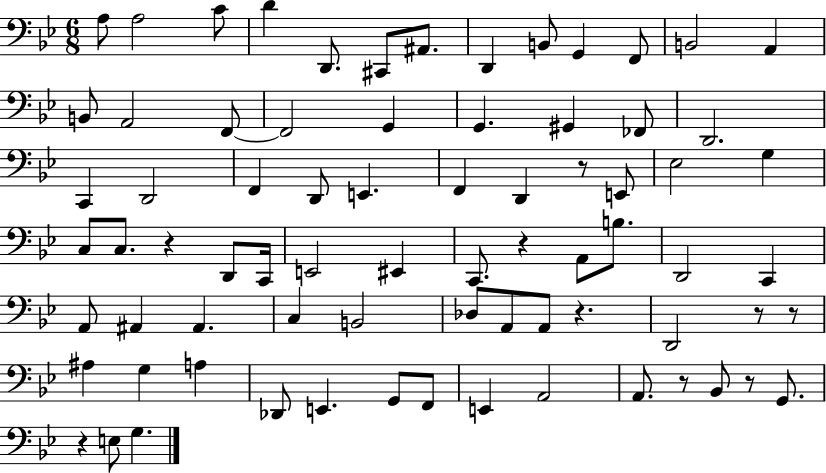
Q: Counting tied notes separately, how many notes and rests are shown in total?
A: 75